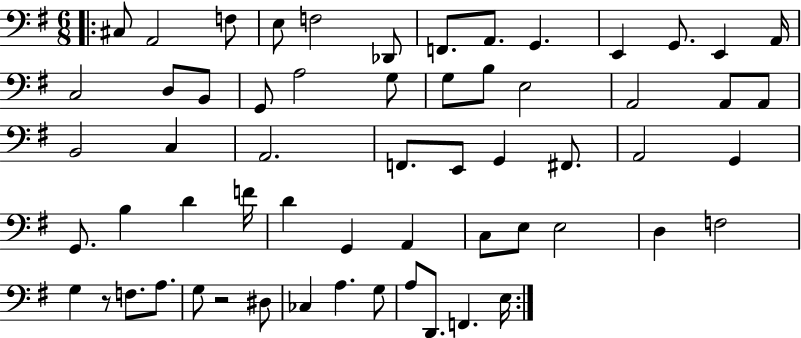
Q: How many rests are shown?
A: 2